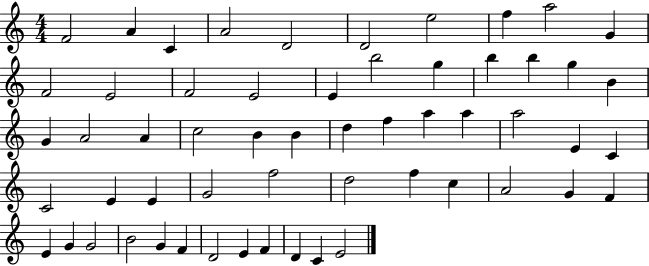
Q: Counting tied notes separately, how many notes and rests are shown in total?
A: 57